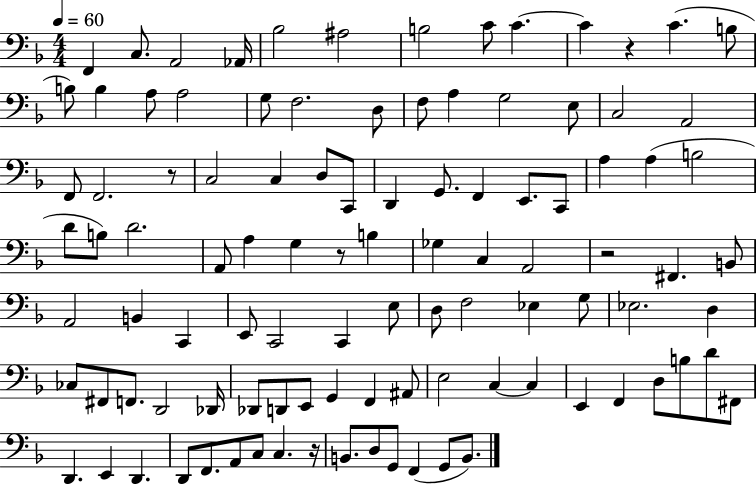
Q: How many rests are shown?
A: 5